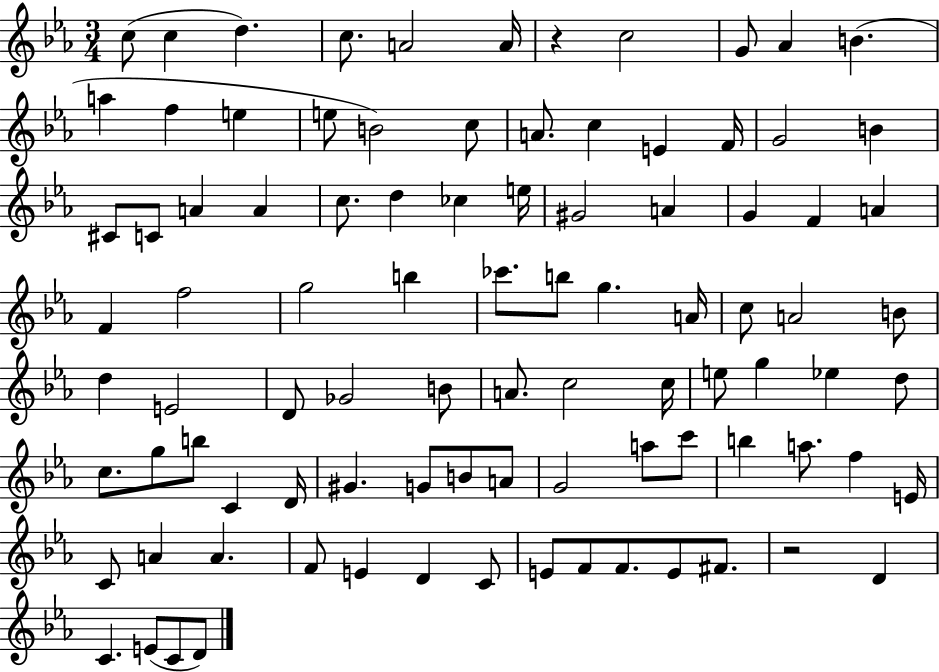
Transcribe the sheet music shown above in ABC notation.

X:1
T:
M:3/4
L:1/8
K:Eb
(c c2 d3) | c3/2 =A4 =A/2 | z2 c4 | G A2 (=B3 |
=a2 f2 =e2 | =e =B4) c | =A3/2 c2 =E2 F/2 | G4 =B2 |
^C =C =A2 =A2 | c3/2 d2 _c2 =e/2 | ^G4 =A2 | G2 F2 =A2 |
F2 f4 | g4 =b2 | _c'3/2 =b g3 =A/2 | c =A4 =B |
d2 =E4 | D _G4 =B | =A3/2 c4 c/2 | =e g2 _e2 d |
c3/2 g =b C2 D/2 | ^G3 =G =B =A | G4 =a c' | =b2 =a3/2 f2 =E/2 |
C =A2 =A3 | F =E2 D2 C | =E F F3/2 =E ^F3/2 | z4 D2 |
C3 (=E C D) |]